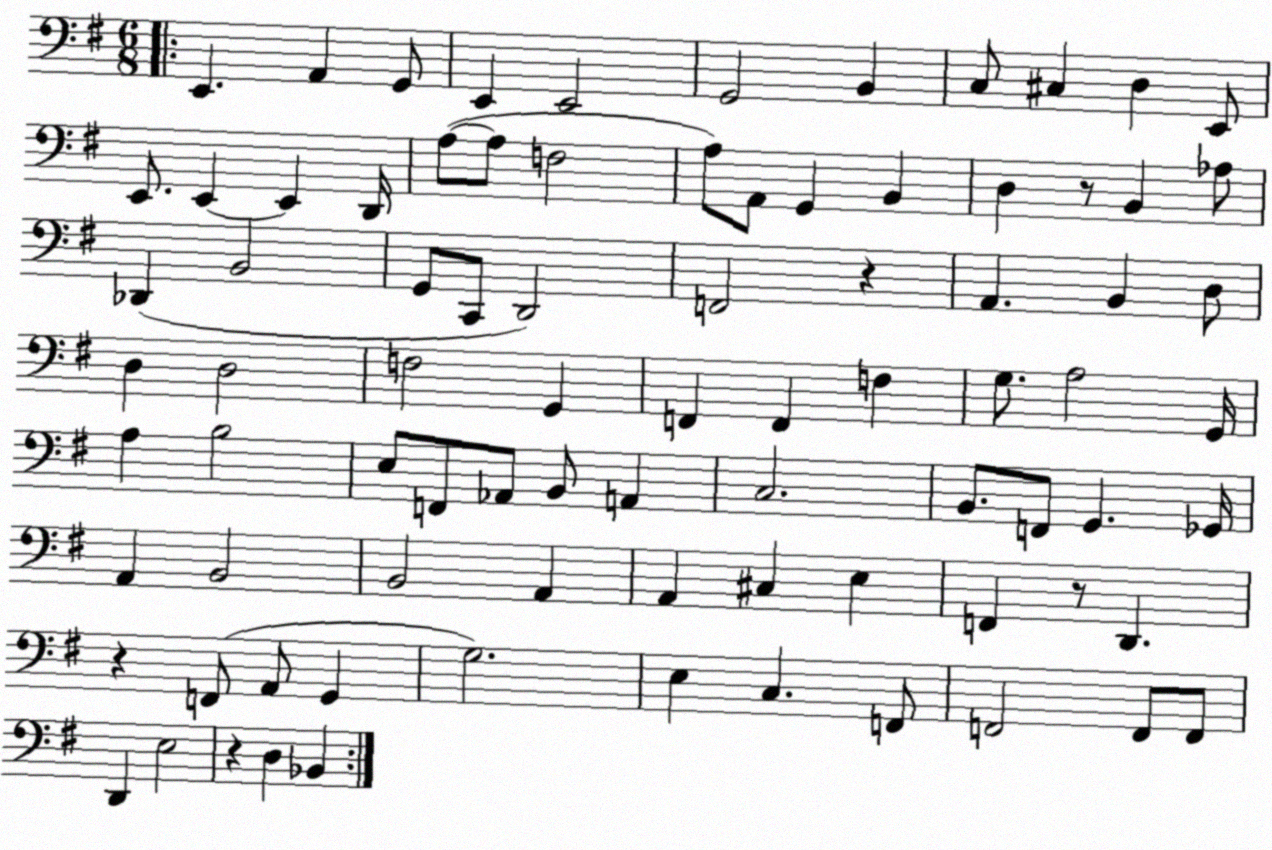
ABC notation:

X:1
T:
M:6/8
L:1/8
K:G clef=bass
|: E,,3 A,,2 G,, | E,,2 E,,4 | G,,4 B,,2 | C, ^C,2 D,2 E,, |
E,,3/2 E,,2- E,,2 D,,/2 | (A,- A, =F,4 | A,) A,, G,,2 B,,2 | D,2 z B,,2 _A, |
(_D,,2 B,,4 | G,, C,, D,,4) | =F,,4 z2 | A,,3 B,,2 D, |
D,2 D,4 | =F,4 G,,2 | =F,,2 =F,,2 =F,2 | G,3/2 A,4 G,,/2 |
A,2 B,4 | E, =F,, _A,, B,, =A,,2 | C,6 | B,,3/2 =F,, G,,3 _G,,/2 |
A,,2 B,,4 | B,,4 A,,2 | A,,2 ^C,2 E,2 | =F,,2 z D,,3 |
z2 (=F,, A,, G,,2 | G,6) | E,2 C,3 =F,, | =F,,4 =F,, =F,, |
D,,2 E,4 | z2 D,2 _B,,2 :|